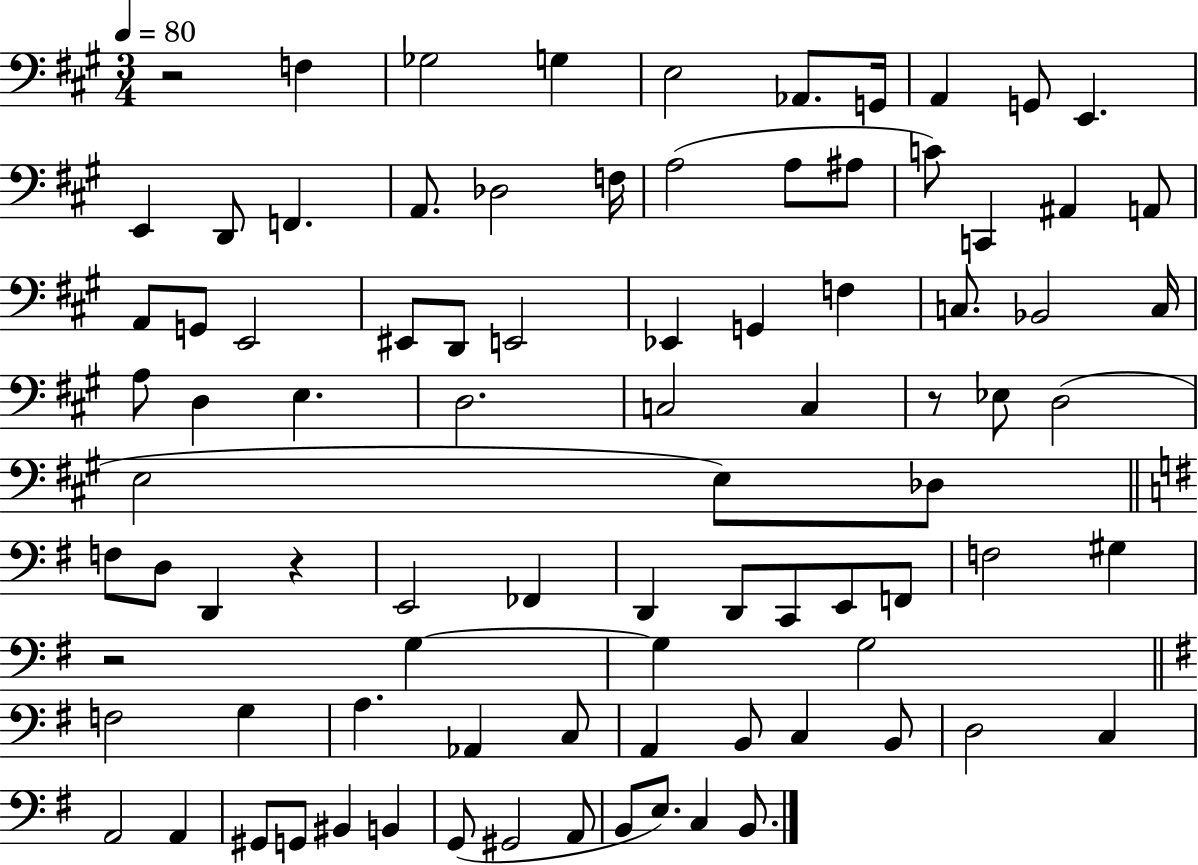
R/h F3/q Gb3/h G3/q E3/h Ab2/e. G2/s A2/q G2/e E2/q. E2/q D2/e F2/q. A2/e. Db3/h F3/s A3/h A3/e A#3/e C4/e C2/q A#2/q A2/e A2/e G2/e E2/h E#2/e D2/e E2/h Eb2/q G2/q F3/q C3/e. Bb2/h C3/s A3/e D3/q E3/q. D3/h. C3/h C3/q R/e Eb3/e D3/h E3/h E3/e Db3/e F3/e D3/e D2/q R/q E2/h Fb2/q D2/q D2/e C2/e E2/e F2/e F3/h G#3/q R/h G3/q G3/q G3/h F3/h G3/q A3/q. Ab2/q C3/e A2/q B2/e C3/q B2/e D3/h C3/q A2/h A2/q G#2/e G2/e B#2/q B2/q G2/e G#2/h A2/e B2/e E3/e. C3/q B2/e.